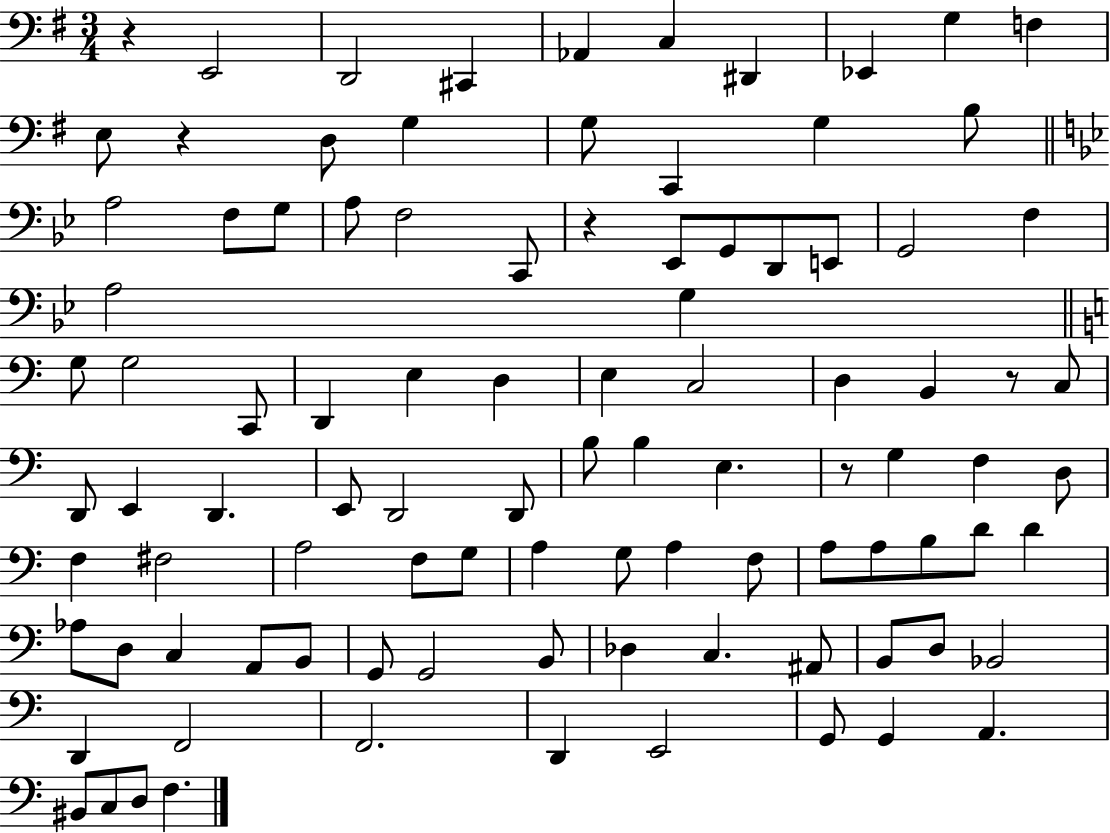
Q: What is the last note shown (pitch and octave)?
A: F3